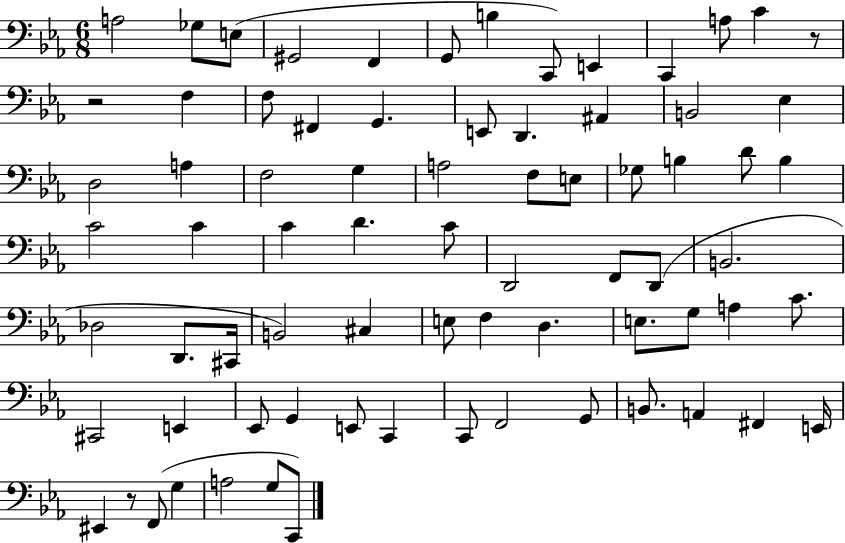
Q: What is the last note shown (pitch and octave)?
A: C2